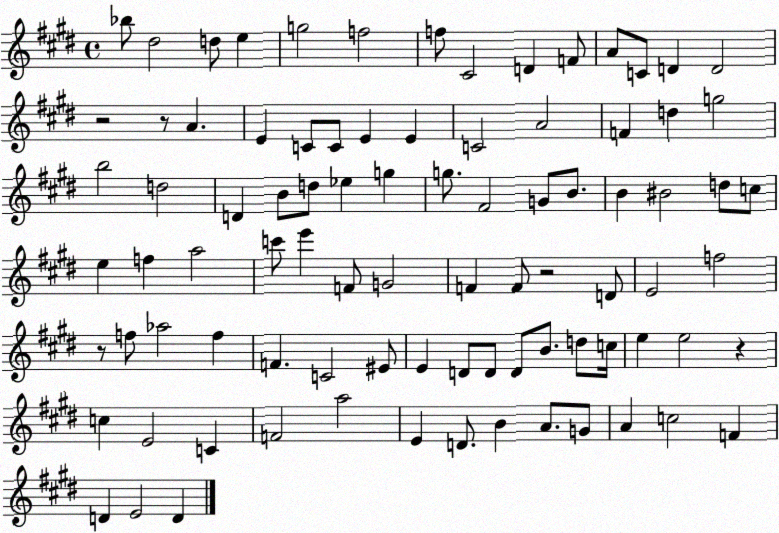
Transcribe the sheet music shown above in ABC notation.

X:1
T:
M:C
L:1/8
K:E
_b d4 =d e2 | =g4 =f4 | =f C4 =D2 =F | A =C =D2 =D4 |
z4 z A3 | E2 =C =C E2 E2 | =C4 A4 | =F2 =d2 =g4 |
b4 =d4 | =D2 B =d _e2 =g2 | =g3/2 F4 =G B3/2 | B2 ^B4 =d =c |
e2 =f2 a4 | =c' e'2 =F =G4 | =F2 =F z4 =D | E4 =f4 |
z =f _a4 =f2 | =F3 =C4 ^E | E2 =D =D =D B3/2 =d =c/2 | e2 e4 z2 |
=c2 E4 =C2 | =F4 a4 | E2 =D3/2 B2 A3/2 =G | A2 =c4 =F2 |
=D2 E4 =D2 |]